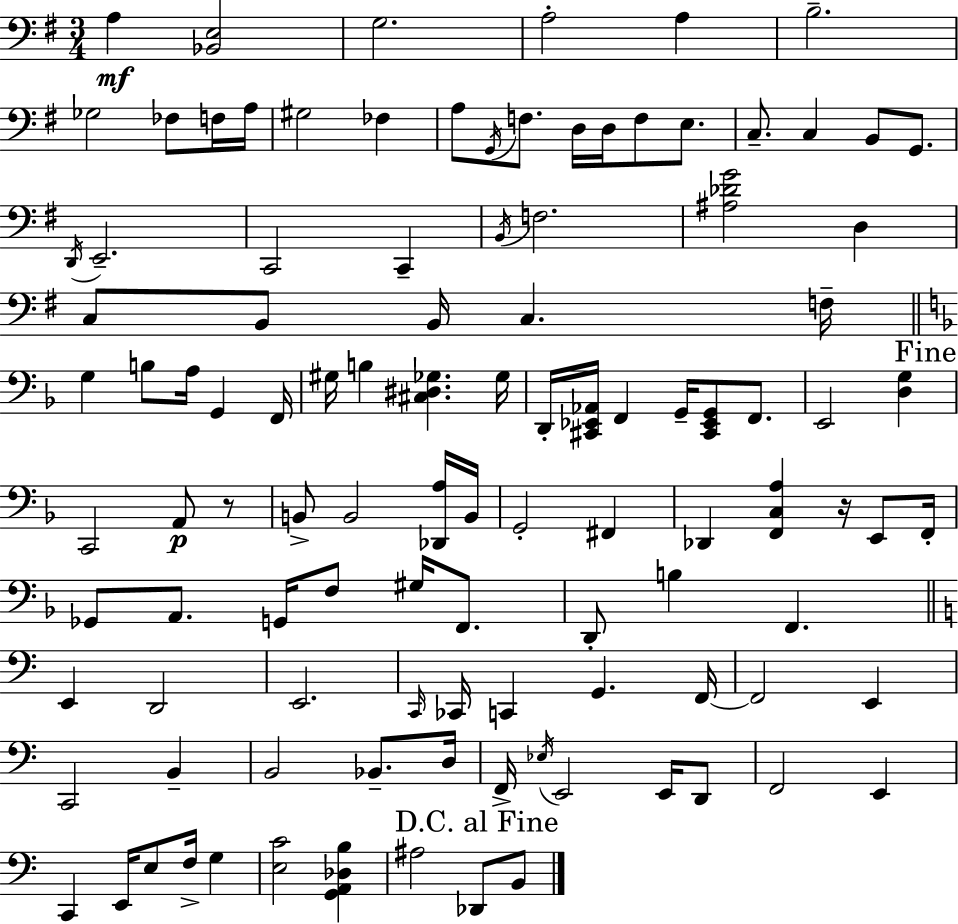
X:1
T:
M:3/4
L:1/8
K:G clef=bass
!mf!A,2 [_B,,E,]4 | G,6 | .A,4 A,2 | !tenuto!B,6 |
_G,4 _F, =F,/2 A,/2 | ^G,4 _F,2 | A, {/G,,/2} =F,3/2 D,/2 D,/2 =F, E,3/2 | !tenuto!C,3/2 C,2 B,, G,,3/2 |
{/D,,/2} !tenuto!E,,6 | C,,4 !tenuto!C,,2 | {/B,,/2} =F,6 | [^A,_DG]4 =D,2 |
C, B,, B,,/2 C,3 !tenuto!=F,/2 ||
K:F clef=bass
G,2 =B, A,/2 G,,2 F,,/2 | ^G,/2 =B,2 [^C,^D,_G,]3 _G,/2 | .D,,/2 [^C,,_E,,_A,,]/2 F,,2 !tenuto!G,,/2 [^C,,_E,,G,,] F,,3/2 | E,,4 [D,G,]2 "^Fine"|
C,,4 !p!A,, z | !accent!=B,, =B,,4 [_D,,A,]/2 =B,,/2 | .G,,4 ^F,,2 | _D,,2 [F,,C,A,]2 z/2 E,, .F,,/2 |
_G,, A,,3/2 =G,,/2 F, ^G,/2 F,,3/2 | .D,, =B,2 F,,3 ||
K:Am clef=bass
E,,2 D,,4 | E,,6 | {C,,/2} _C,,/2 =C,,2 G,,3 F,,/2- | F,,4 E,,2 |
C,,4 !tenuto!B,,2 | B,,4 !tenuto!_B,,3/2 D,/2 | !accent!F,,/2 {/_E,/2} =E,,4 =E,,/2 D,, | F,,4 E,,2 |
C,,2 E,,/2 E, !accent!F,/2 G,2 | [E,C]4 [G,,A,,_D,B,]2 | ^A,4 _D,, B,, "^D.C. al Fine"|]